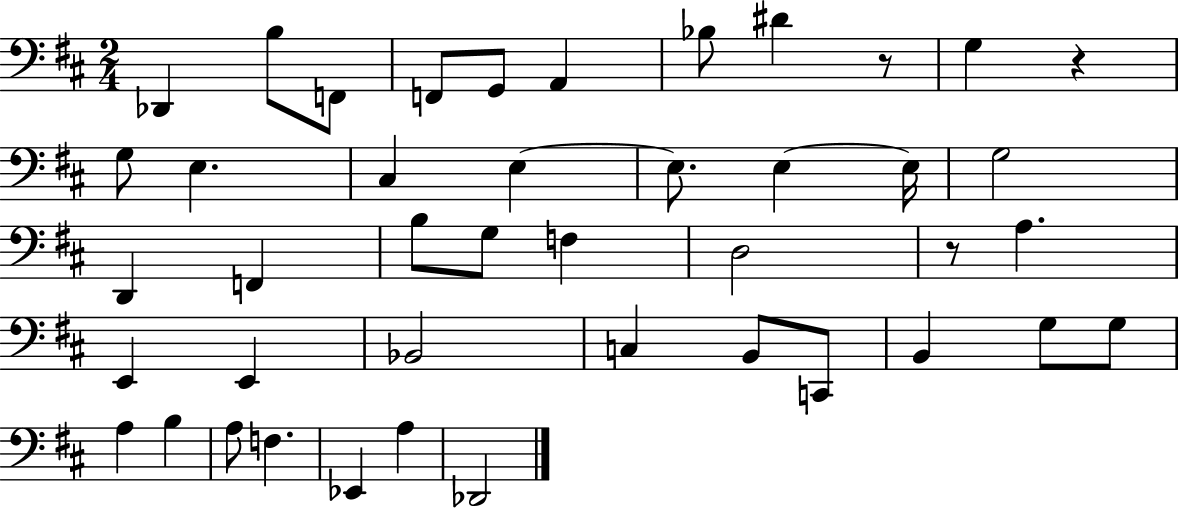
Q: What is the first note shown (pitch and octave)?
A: Db2